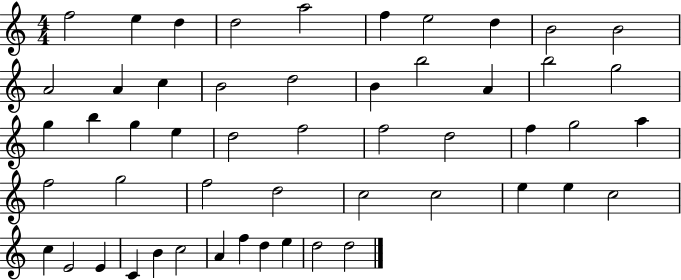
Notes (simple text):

F5/h E5/q D5/q D5/h A5/h F5/q E5/h D5/q B4/h B4/h A4/h A4/q C5/q B4/h D5/h B4/q B5/h A4/q B5/h G5/h G5/q B5/q G5/q E5/q D5/h F5/h F5/h D5/h F5/q G5/h A5/q F5/h G5/h F5/h D5/h C5/h C5/h E5/q E5/q C5/h C5/q E4/h E4/q C4/q B4/q C5/h A4/q F5/q D5/q E5/q D5/h D5/h